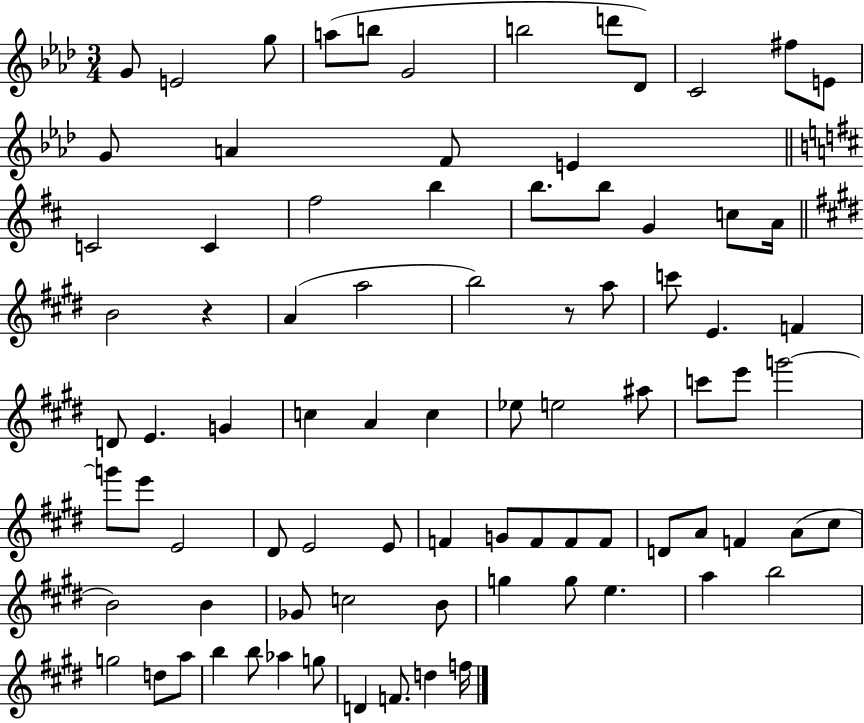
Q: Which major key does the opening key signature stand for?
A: Ab major